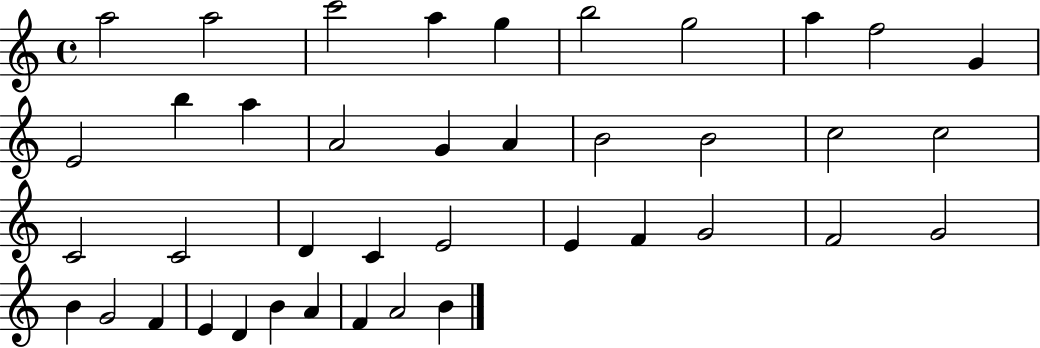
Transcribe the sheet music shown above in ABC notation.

X:1
T:
M:C
L:1/8
K:C
a4 a4 | c'4 a2 g2 | b4 g4 | a2 f4 G2 |
E4 b2 a2 | A4 G2 A2 | B4 B4 | c4 c4 |
C4 C4 | D2 C2 E4 | E2 F2 G4 | F4 G4 |
B2 G4 F2 | E2 D2 B2 A2 | F2 A4 B2 |]